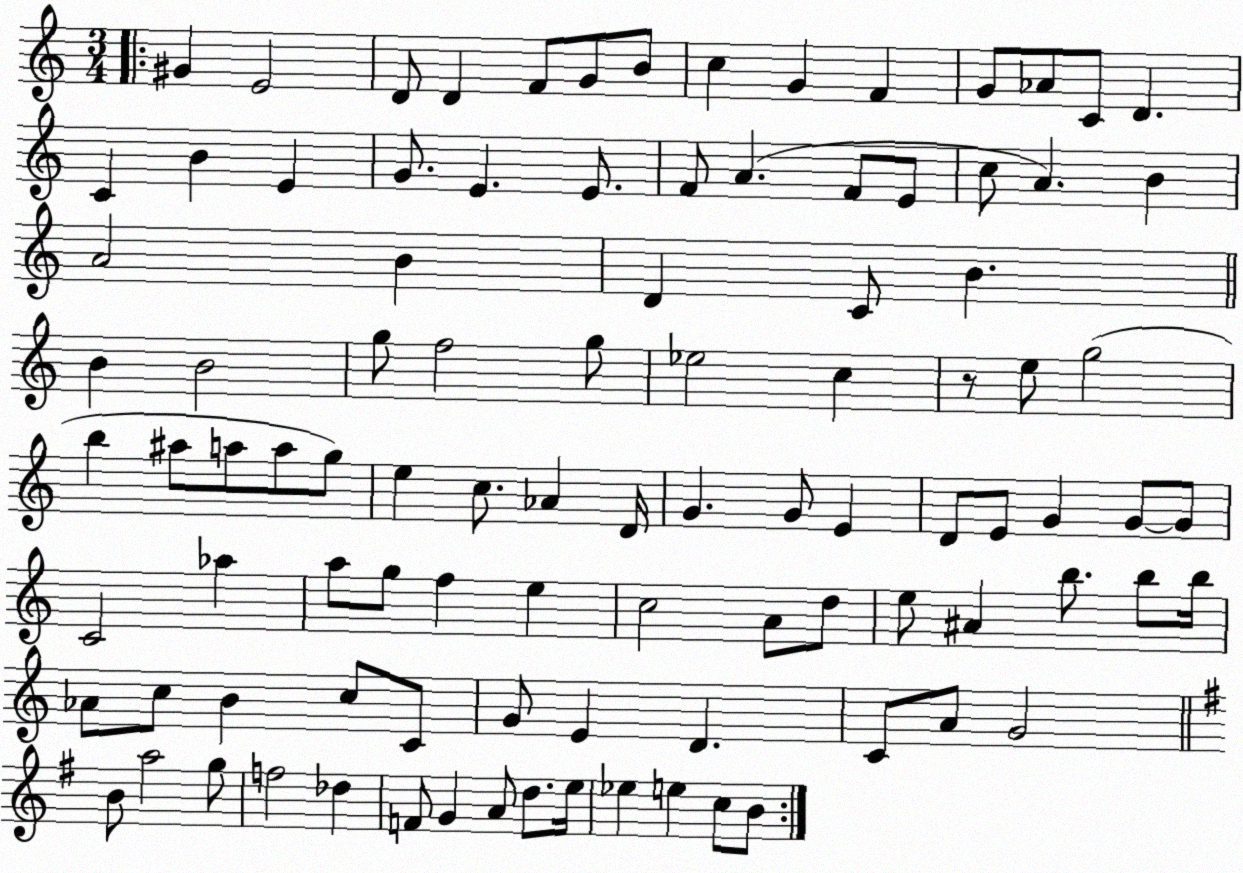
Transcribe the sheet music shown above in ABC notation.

X:1
T:
M:3/4
L:1/8
K:C
|: ^G2 E4 | D D2 F G B | c2 G2 F2 | G _A C D3 |
C2 B2 E2 | G3/2 E3 E3/2 | F (A3 F E | c A3) B2 |
A4 B2 | D2 C B3 ||
K:Am
B2 B4 | g f4 g | _e4 c2 | z e (g4 |
b2 ^a =a =a g) | e2 c3/2 _A2 D/2 | G3 G E2 | D E G2 G- G |
C4 _a2 | a g f2 e2 | c4 A d | e ^A2 b3/2 b b/2 |
_A c B2 c C | G E2 D3 | C A G4 ||
K:G
B a4 g | =f4 _d2 | =F G2 A d3/2 e/2 | _e2 =e2 c B :|